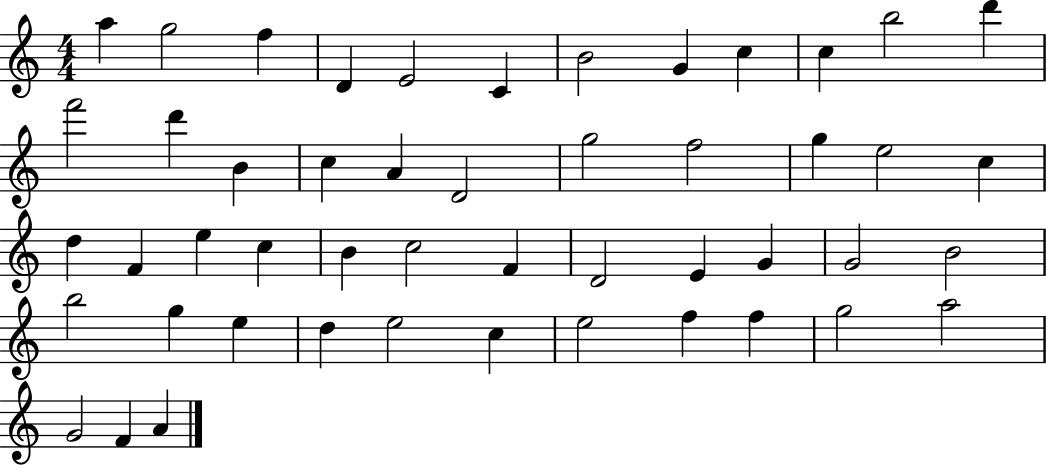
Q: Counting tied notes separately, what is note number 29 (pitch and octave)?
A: C5